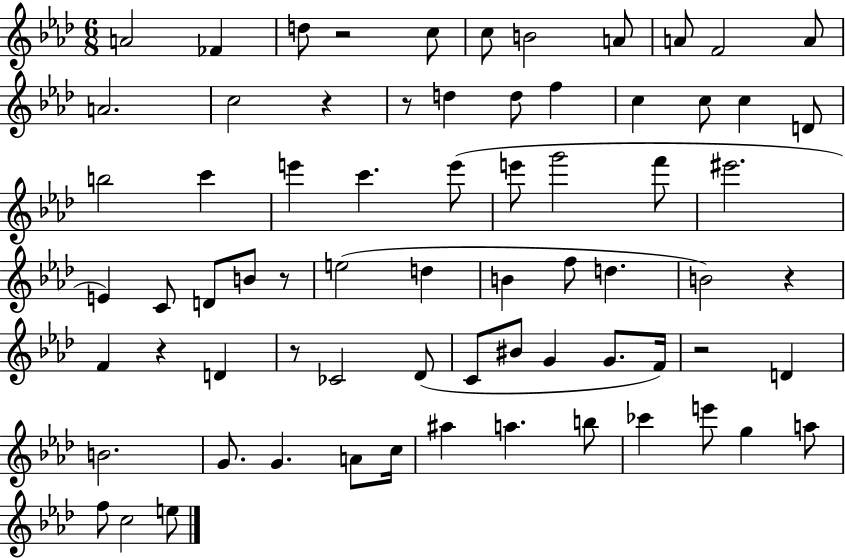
X:1
T:
M:6/8
L:1/8
K:Ab
=A4 _F2 | =d z4 c | c =B4 =A | =A F4 =A |
=A6 | c4 z2 | z =d2 =d f2 | c2 c c2 =D |
=b4 c'2 | =e'2 c'3 (=e' | =e' g'4 f' | ^e'6 |
=E2) C =D =B z | (=e4 =d2 | =B2 f =d3 | =B4) z2 |
F2 z2 =D2 | z _C4 (D | C ^B G2 G3/2 F/2) | z4 =D2 |
=B6 | G3/2 G3 =A c/2 | ^a2 =a3 =b | _c'2 =e' g2 =a |
f c4 =e |]